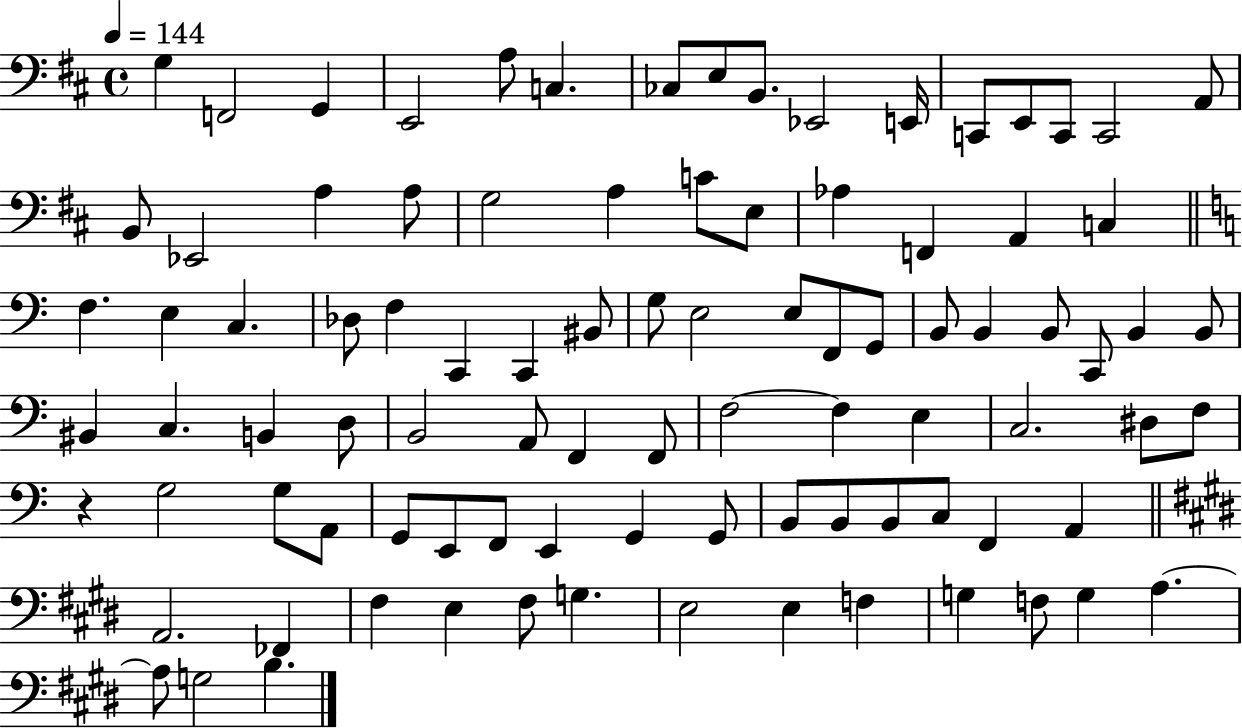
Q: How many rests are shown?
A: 1